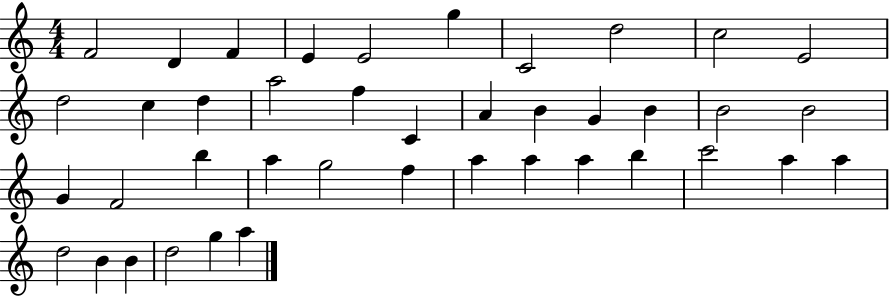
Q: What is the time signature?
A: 4/4